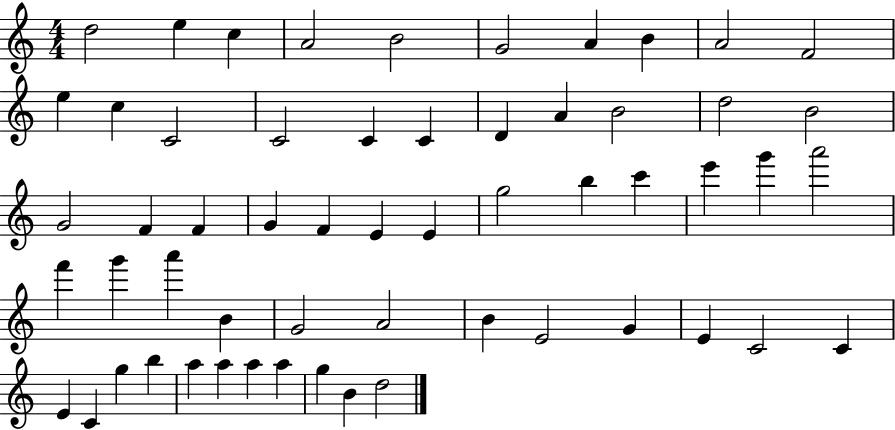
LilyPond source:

{
  \clef treble
  \numericTimeSignature
  \time 4/4
  \key c \major
  d''2 e''4 c''4 | a'2 b'2 | g'2 a'4 b'4 | a'2 f'2 | \break e''4 c''4 c'2 | c'2 c'4 c'4 | d'4 a'4 b'2 | d''2 b'2 | \break g'2 f'4 f'4 | g'4 f'4 e'4 e'4 | g''2 b''4 c'''4 | e'''4 g'''4 a'''2 | \break f'''4 g'''4 a'''4 b'4 | g'2 a'2 | b'4 e'2 g'4 | e'4 c'2 c'4 | \break e'4 c'4 g''4 b''4 | a''4 a''4 a''4 a''4 | g''4 b'4 d''2 | \bar "|."
}